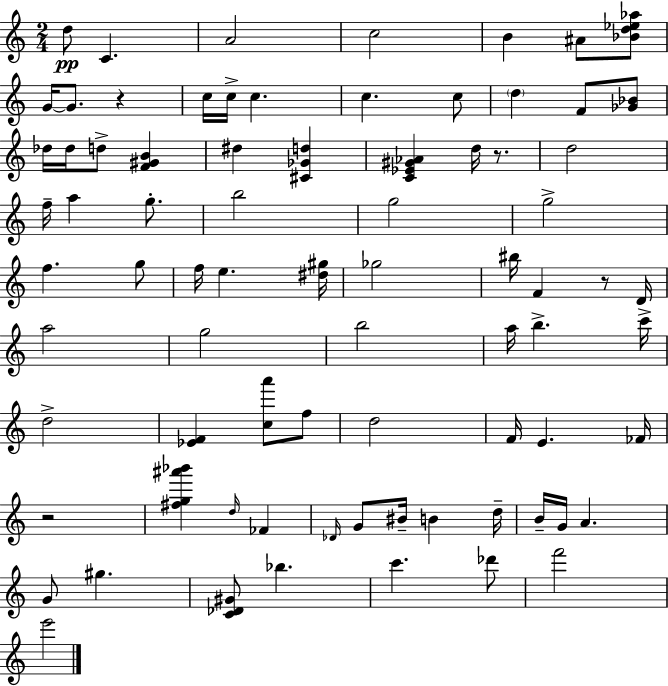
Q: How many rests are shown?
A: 4